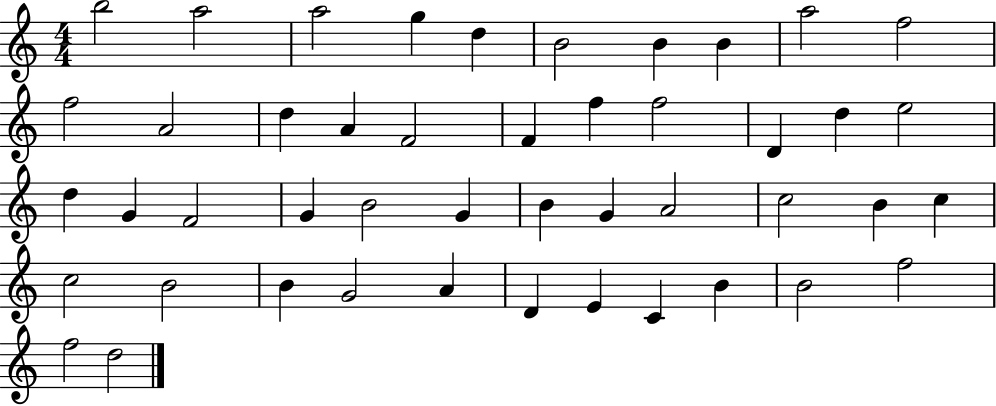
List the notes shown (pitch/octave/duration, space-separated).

B5/h A5/h A5/h G5/q D5/q B4/h B4/q B4/q A5/h F5/h F5/h A4/h D5/q A4/q F4/h F4/q F5/q F5/h D4/q D5/q E5/h D5/q G4/q F4/h G4/q B4/h G4/q B4/q G4/q A4/h C5/h B4/q C5/q C5/h B4/h B4/q G4/h A4/q D4/q E4/q C4/q B4/q B4/h F5/h F5/h D5/h